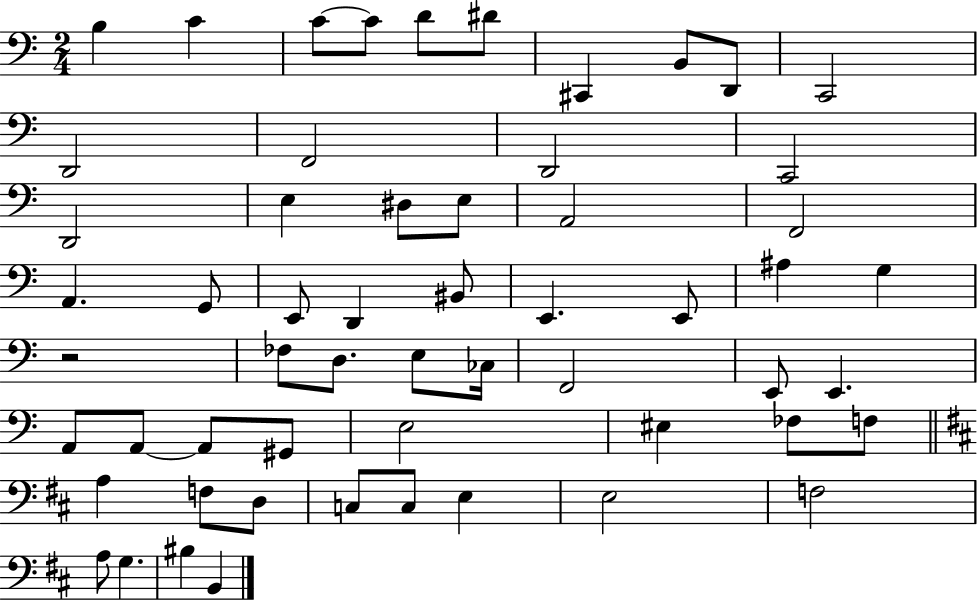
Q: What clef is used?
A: bass